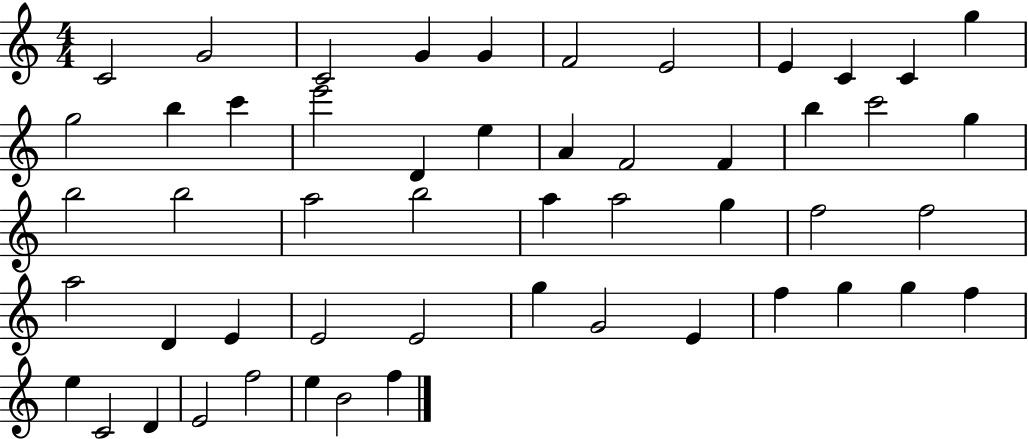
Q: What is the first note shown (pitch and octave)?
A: C4